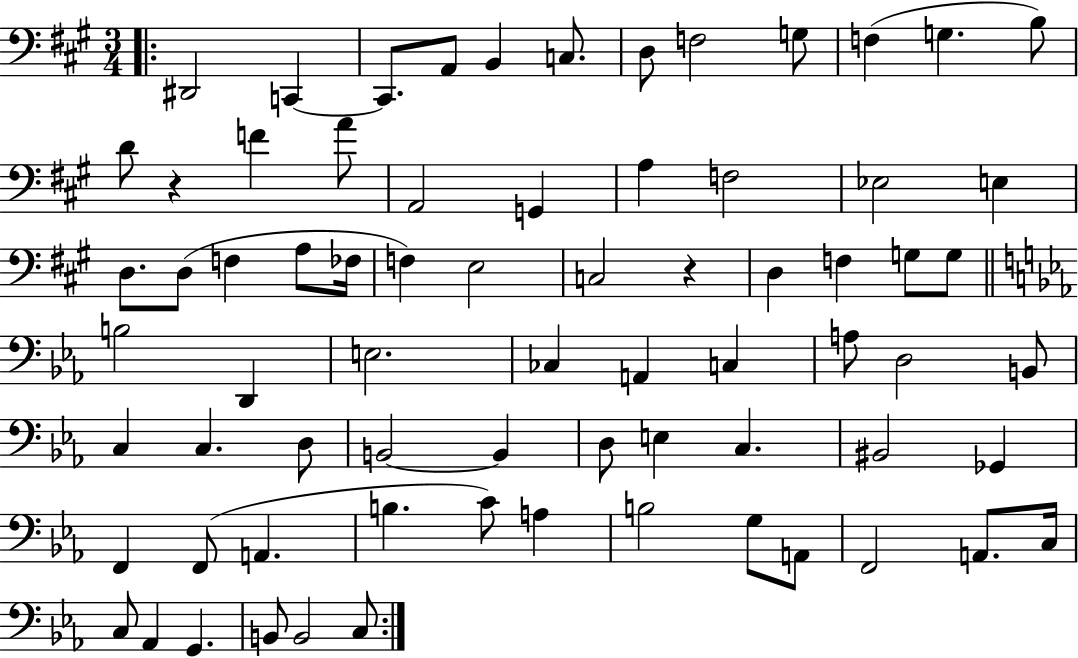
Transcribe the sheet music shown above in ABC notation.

X:1
T:
M:3/4
L:1/8
K:A clef=bass
|: ^D,,4 =C,,2- | =C,,3/2 A,, B,,2 =C,3/2 | D, =F,4 =G, | (=F,2 =G,3 B,) |
D z2 =F2 A | A,,4 =G,,2 | A,2 =F,4 | _E,4 =E,2 |
D,3/2 (D, =F,2 A, _F,/2 | =F,2) E,4 | =C,4 z2 | D,2 =F,2 =G, =G, ||
K:Eb clef=bass
=B,4 D,,2 | =E,6 | _C,2 =A,,2 =C,2 | =A, D,4 =B,, |
C,2 C,3 D, | =B,,4- =B,,2 | D, =E,2 C,3 | ^B,,4 _G,,2 |
F,,2 (F,, =A,,3 | =B,3 C) =A,2 | =B,4 G, =A,, | F,,4 =A,,3/2 C,/2 |
C, A,,2 G,,3 | =B,, =B,,4 C, :|